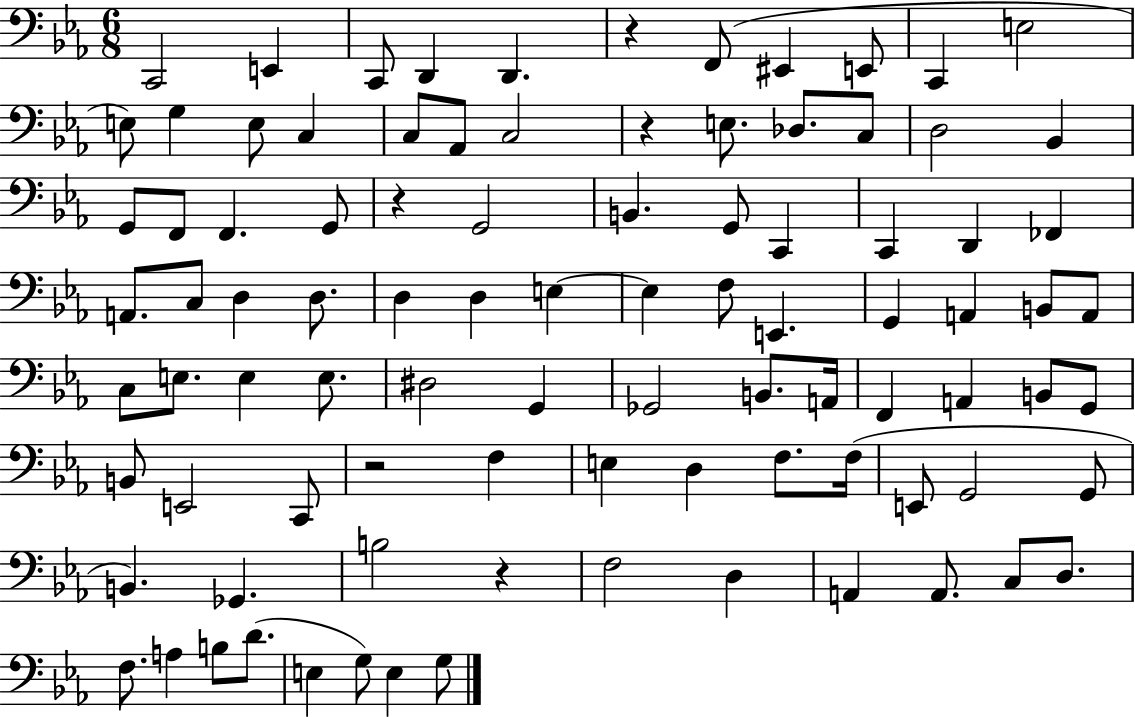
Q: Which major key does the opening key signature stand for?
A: Eb major